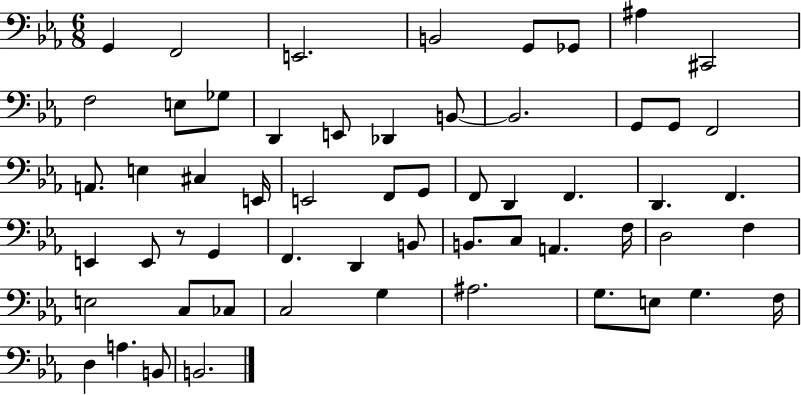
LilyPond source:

{
  \clef bass
  \numericTimeSignature
  \time 6/8
  \key ees \major
  g,4 f,2 | e,2. | b,2 g,8 ges,8 | ais4 cis,2 | \break f2 e8 ges8 | d,4 e,8 des,4 b,8~ | b,2. | g,8 g,8 f,2 | \break a,8. e4 cis4 e,16 | e,2 f,8 g,8 | f,8 d,4 f,4. | d,4. f,4. | \break e,4 e,8 r8 g,4 | f,4. d,4 b,8 | b,8. c8 a,4. f16 | d2 f4 | \break e2 c8 ces8 | c2 g4 | ais2. | g8. e8 g4. f16 | \break d4 a4. b,8 | b,2. | \bar "|."
}